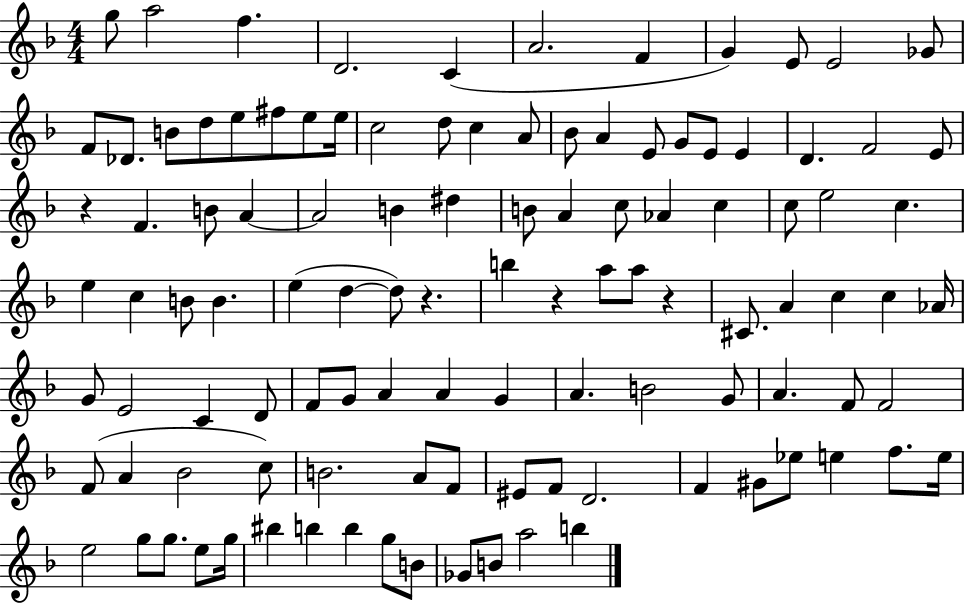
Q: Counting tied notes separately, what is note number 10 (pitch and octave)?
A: E4